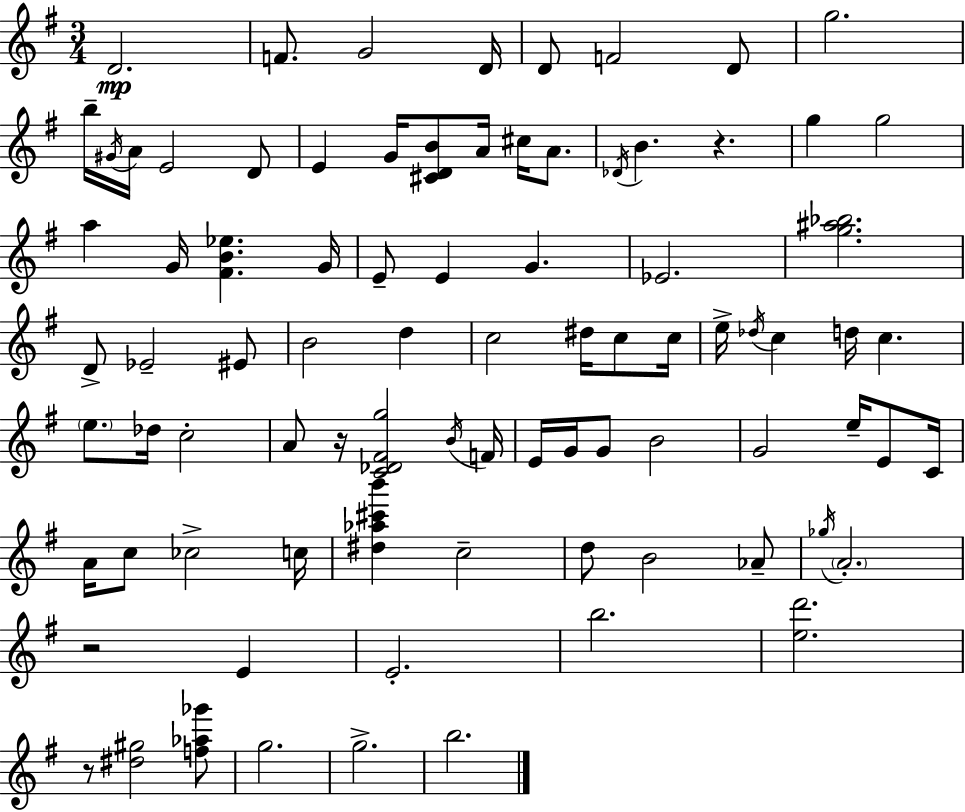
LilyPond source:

{
  \clef treble
  \numericTimeSignature
  \time 3/4
  \key e \minor
  d'2.\mp | f'8. g'2 d'16 | d'8 f'2 d'8 | g''2. | \break b''16-- \acciaccatura { gis'16 } a'16 e'2 d'8 | e'4 g'16 <cis' d' b'>8 a'16 cis''16 a'8. | \acciaccatura { des'16 } b'4. r4. | g''4 g''2 | \break a''4 g'16 <fis' b' ees''>4. g'16 | e'8-- e'4 g'4. | ees'2. | <g'' ais'' bes''>2. | \break d'8-> ees'2-- eis'8 | b'2 d''4 | c''2 dis''16 c''8 c''16 | e''16-> \acciaccatura { des''16 } c''4 d''16 c''4. | \break \parenthesize e''8. des''16 c''2-. | a'8 r16 <c' des' fis' g''>2 \acciaccatura { b'16 } f'16 | e'16 g'16 g'8 b'2 | g'2 e''16-- e'8 c'16 | \break a'16 c''8 ces''2-> c''16 | <dis'' aes'' cis''' b'''>4 c''2-- | d''8 b'2 aes'8-- | \acciaccatura { ges''16 } \parenthesize a'2.-. | \break r2 e'4 | e'2.-. | b''2. | <e'' d'''>2. | \break r8 <dis'' gis''>2 <f'' aes'' ges'''>8 | g''2. | g''2.-> | b''2. | \break \bar "|."
}